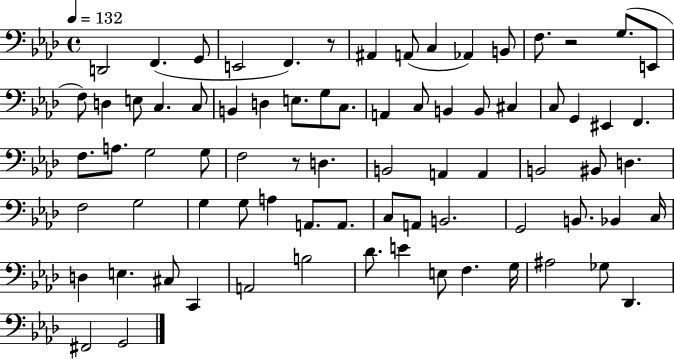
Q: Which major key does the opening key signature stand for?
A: Ab major